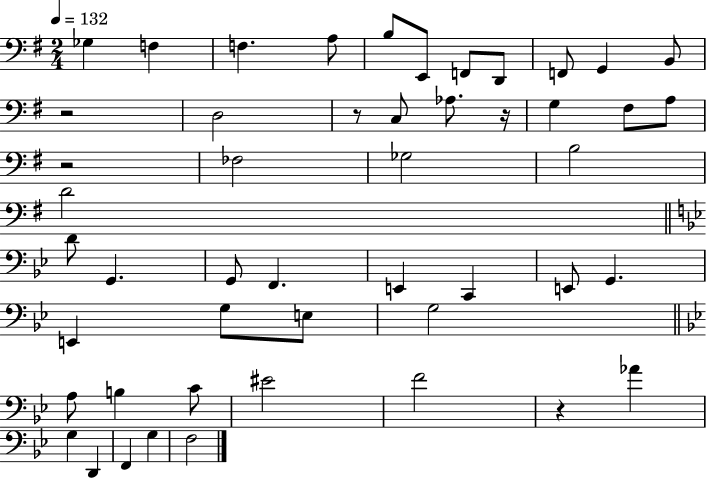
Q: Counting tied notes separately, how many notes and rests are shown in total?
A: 49